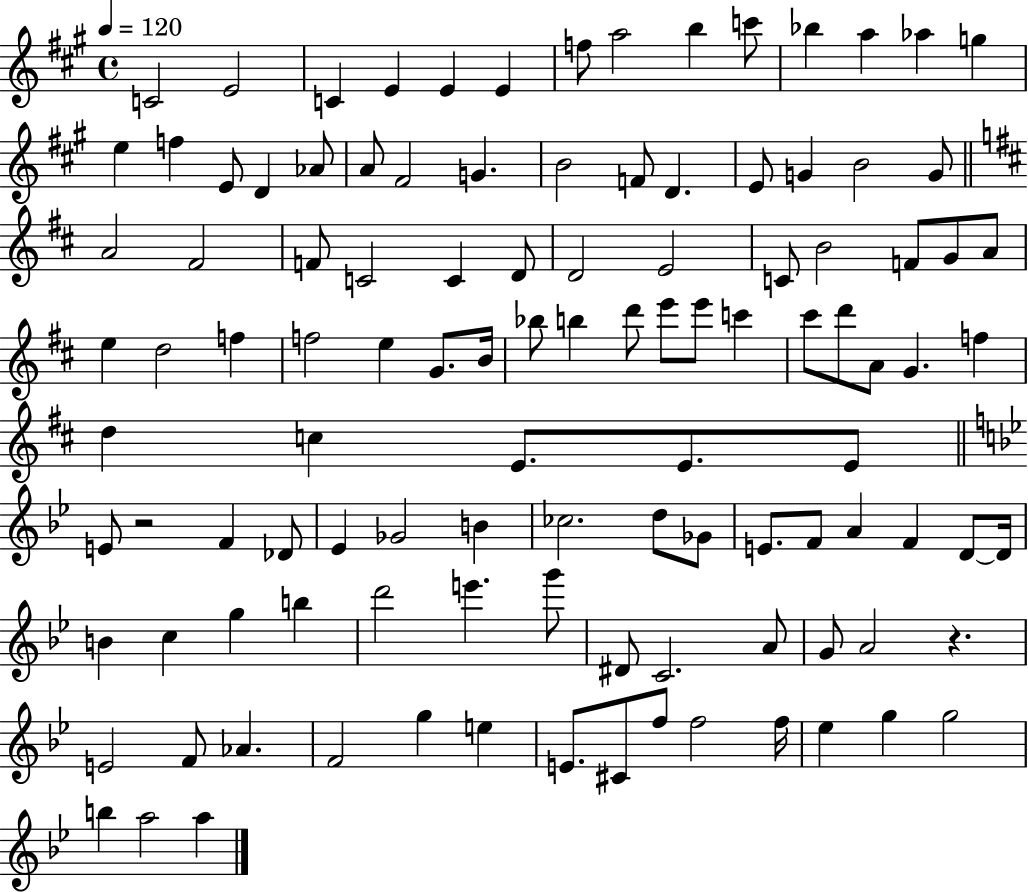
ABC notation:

X:1
T:
M:C
L:1/8
Q:1/4=120
K:A
=C4 E4 | =C2 E2 E2 E2 | =f a4 b2 =c' | _b2 a2 _a2 =g2 |
e2 =f2 E D2 _A | A F4 =G3 | B4 =F D3 | E =G2 B4 =G ||
K:Bm
A4 F4 | =F =C4 =C2 D | D4 E4 | =C B4 =F G A |
e2 d4 =f2 | =f4 e2 G3/2 B/2 | _b =b2 d' e' e' =c'2 | c' d' A G3 =f2 |
d2 =c2 E3/2 E3/2 E ||
K:Gm
=E z4 F2 _D | E2 _G4 =B2 | _c6 d _G | =E3/2 F A2 F2 D- D/2 |
=B2 c2 g2 =b2 | d'4 =e'3 g' | ^D C6 A | G A4 z3 |
=E4 F _A3 | F4 g2 =e2 | =E3/2 ^C f f4 f/2 | e2 g2 g4 |
=b2 a4 a2 |]